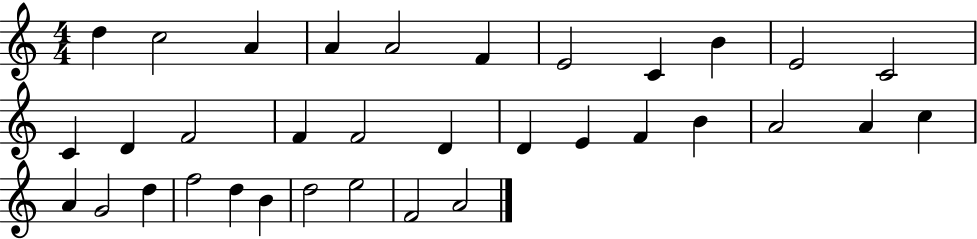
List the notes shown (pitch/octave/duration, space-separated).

D5/q C5/h A4/q A4/q A4/h F4/q E4/h C4/q B4/q E4/h C4/h C4/q D4/q F4/h F4/q F4/h D4/q D4/q E4/q F4/q B4/q A4/h A4/q C5/q A4/q G4/h D5/q F5/h D5/q B4/q D5/h E5/h F4/h A4/h